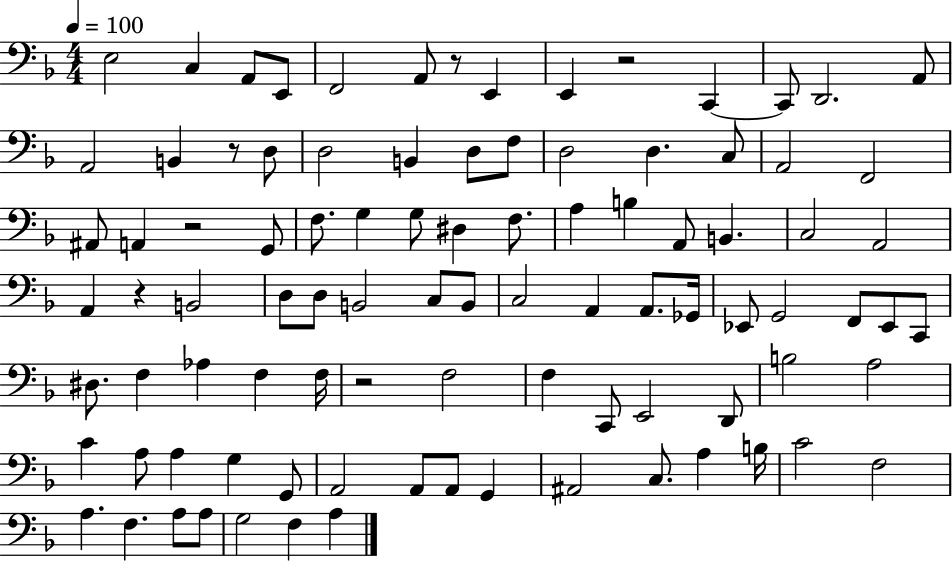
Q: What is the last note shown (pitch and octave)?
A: A3